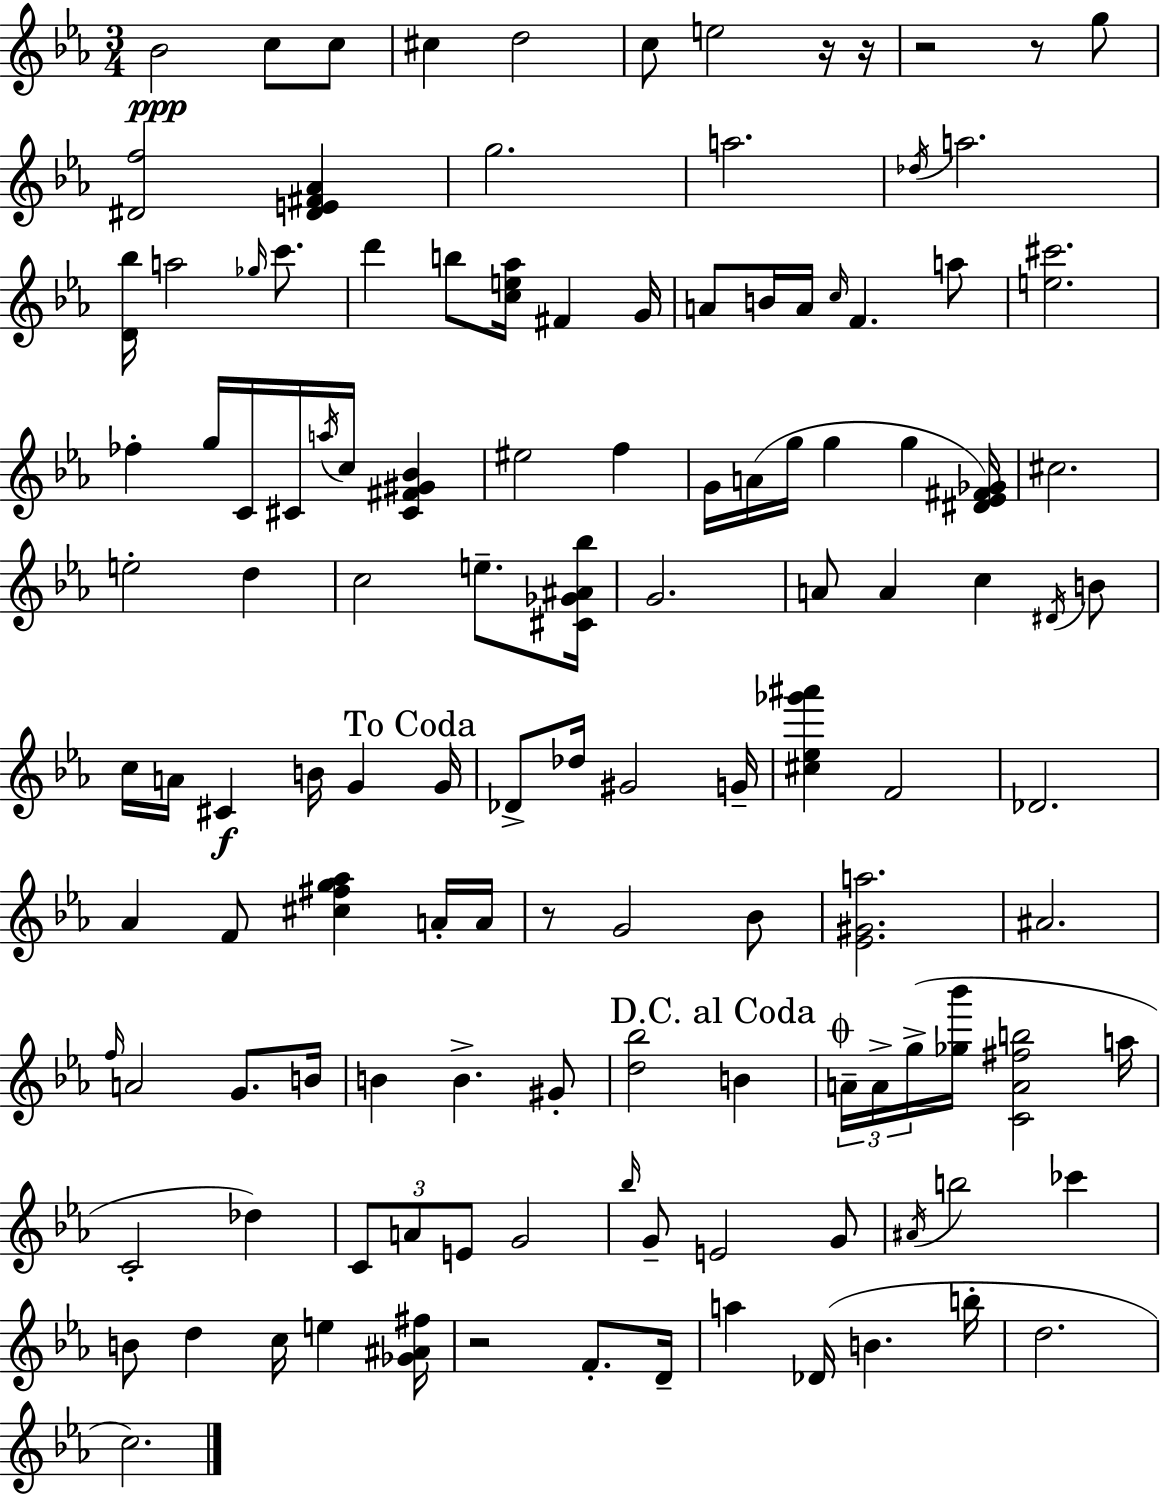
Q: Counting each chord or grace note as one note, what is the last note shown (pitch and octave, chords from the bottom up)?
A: C5